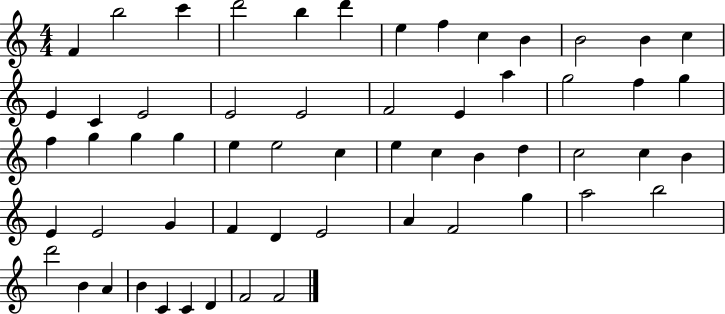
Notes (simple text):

F4/q B5/h C6/q D6/h B5/q D6/q E5/q F5/q C5/q B4/q B4/h B4/q C5/q E4/q C4/q E4/h E4/h E4/h F4/h E4/q A5/q G5/h F5/q G5/q F5/q G5/q G5/q G5/q E5/q E5/h C5/q E5/q C5/q B4/q D5/q C5/h C5/q B4/q E4/q E4/h G4/q F4/q D4/q E4/h A4/q F4/h G5/q A5/h B5/h D6/h B4/q A4/q B4/q C4/q C4/q D4/q F4/h F4/h